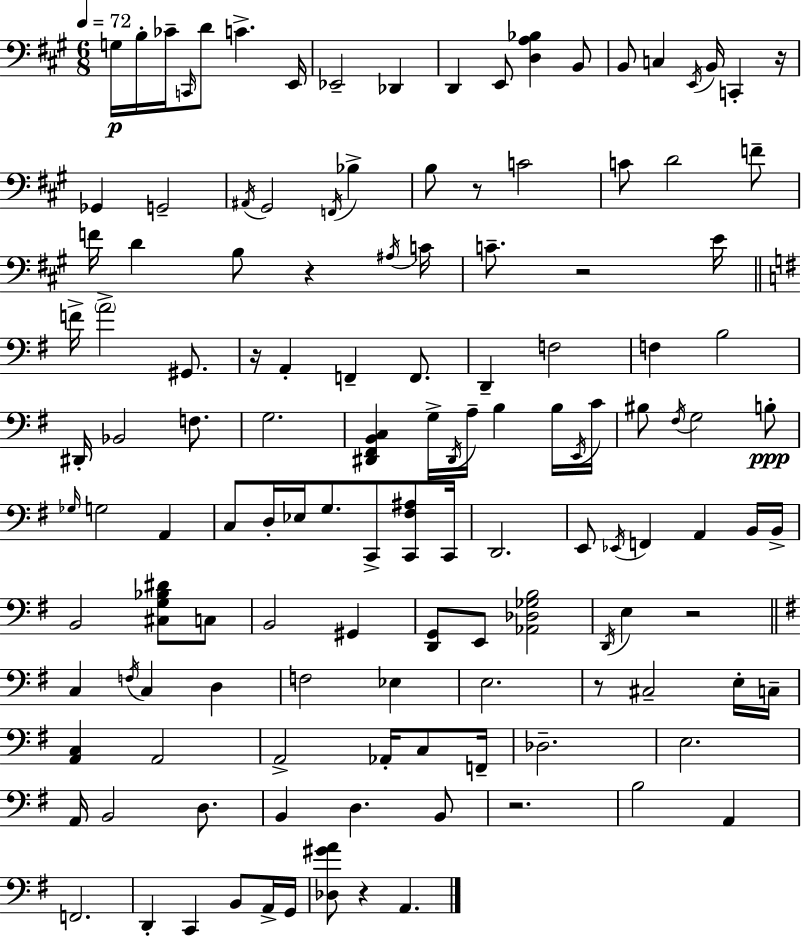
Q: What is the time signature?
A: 6/8